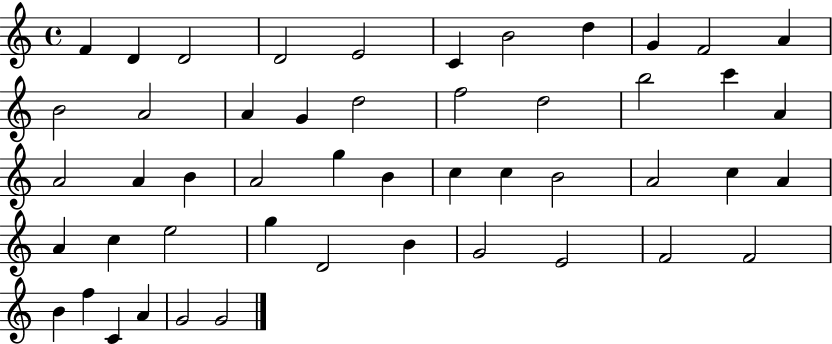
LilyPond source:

{
  \clef treble
  \time 4/4
  \defaultTimeSignature
  \key c \major
  f'4 d'4 d'2 | d'2 e'2 | c'4 b'2 d''4 | g'4 f'2 a'4 | \break b'2 a'2 | a'4 g'4 d''2 | f''2 d''2 | b''2 c'''4 a'4 | \break a'2 a'4 b'4 | a'2 g''4 b'4 | c''4 c''4 b'2 | a'2 c''4 a'4 | \break a'4 c''4 e''2 | g''4 d'2 b'4 | g'2 e'2 | f'2 f'2 | \break b'4 f''4 c'4 a'4 | g'2 g'2 | \bar "|."
}